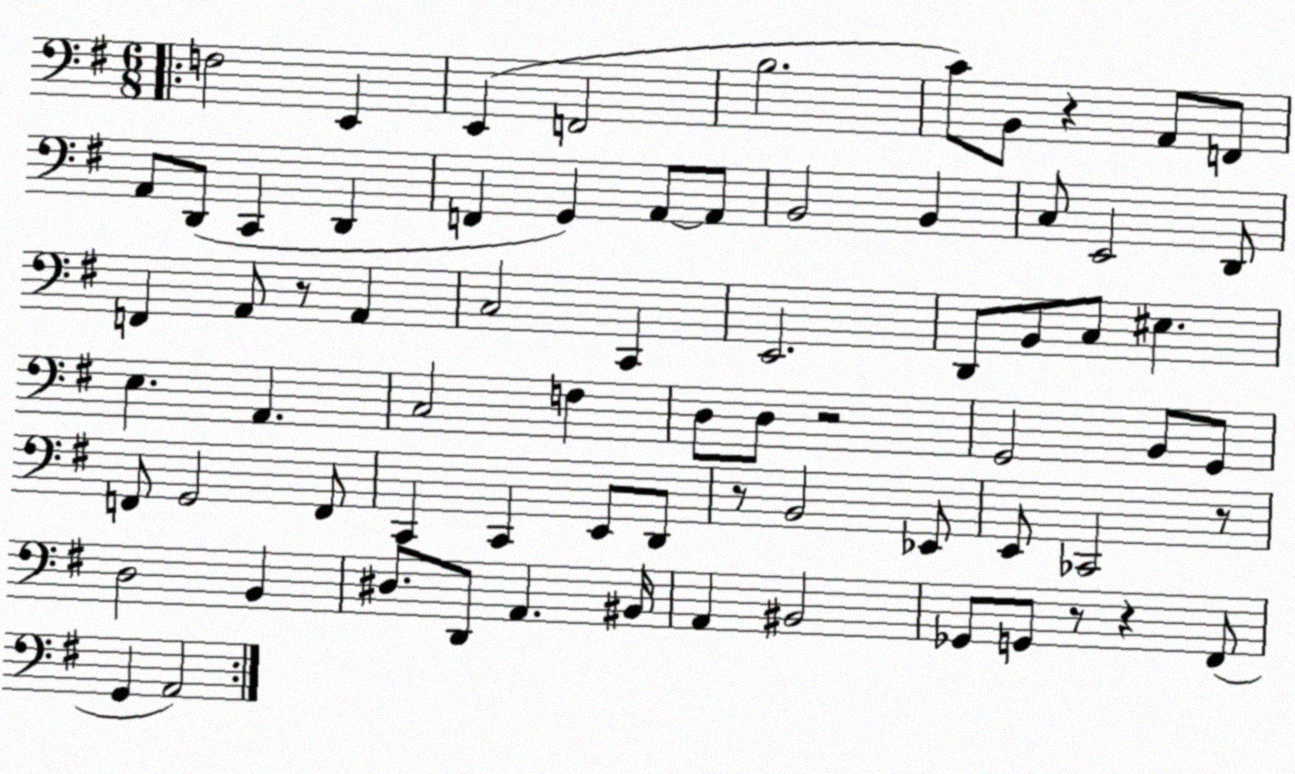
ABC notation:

X:1
T:
M:6/8
L:1/8
K:G clef=bass
|: =F,4 E,,2 | (E,,2 =F,,4 | B,6 | C) B,, z2 A,, =F,, |
A,, (D,, C,,2 D,,2 | =F,,2 G,,2) A,,- A,, | B,,4 B,,2 | C, E,,4 D,, |
=F,,2 A,, z A,,2 | C,4 C,,2 | E,,6 | D,, B,, C, ^E,3 |
E,3 A,,3 | C,4 =F,2 | D, D, z4 | G,,4 B,, G,, |
=F,, G,,4 =F,, | C,,2 C,,2 E,, D,, | z B,,4 _E,, | E,, _C,,4 z |
D,4 B,,2 | ^D,3/2 =D,, A,,3 ^B,,/2 | A,,2 ^B,,4 | _G,, =G,, z z2 (F,, |
G,,2 A,,4) :|